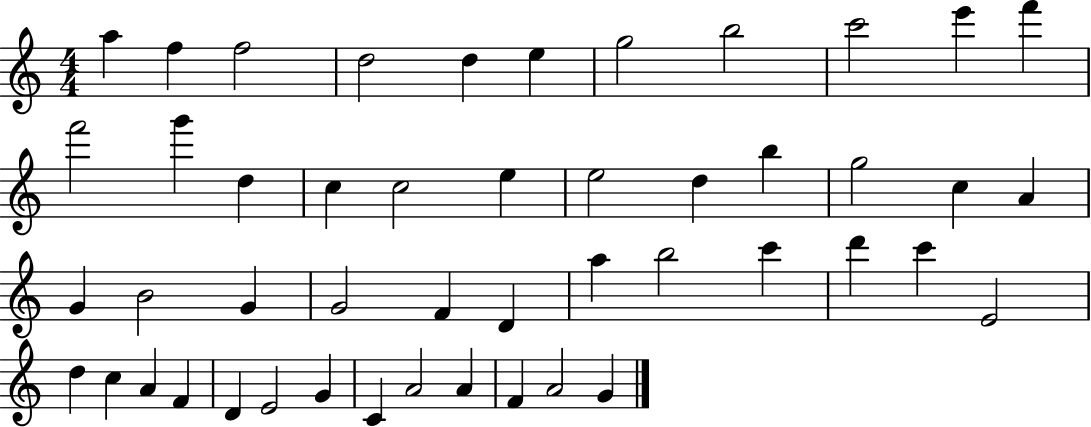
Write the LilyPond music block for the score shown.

{
  \clef treble
  \numericTimeSignature
  \time 4/4
  \key c \major
  a''4 f''4 f''2 | d''2 d''4 e''4 | g''2 b''2 | c'''2 e'''4 f'''4 | \break f'''2 g'''4 d''4 | c''4 c''2 e''4 | e''2 d''4 b''4 | g''2 c''4 a'4 | \break g'4 b'2 g'4 | g'2 f'4 d'4 | a''4 b''2 c'''4 | d'''4 c'''4 e'2 | \break d''4 c''4 a'4 f'4 | d'4 e'2 g'4 | c'4 a'2 a'4 | f'4 a'2 g'4 | \break \bar "|."
}